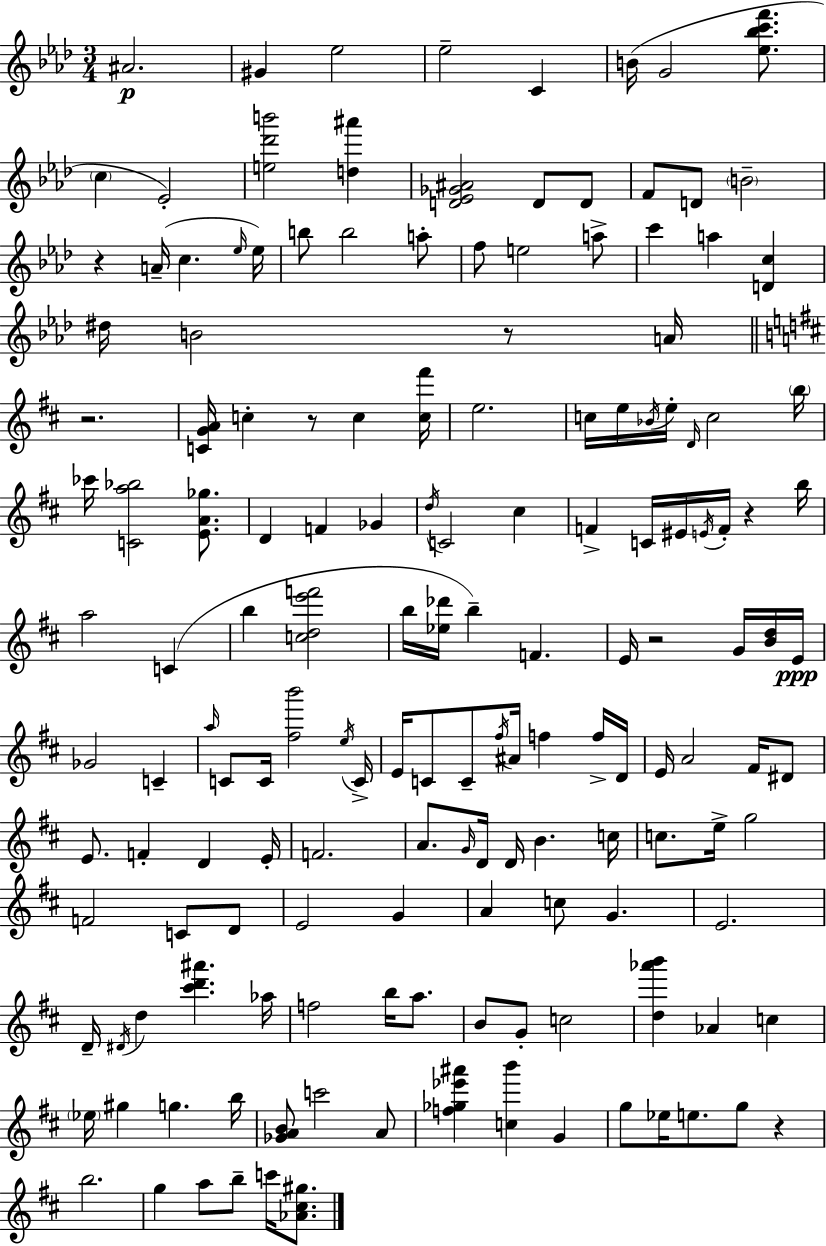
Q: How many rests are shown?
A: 7